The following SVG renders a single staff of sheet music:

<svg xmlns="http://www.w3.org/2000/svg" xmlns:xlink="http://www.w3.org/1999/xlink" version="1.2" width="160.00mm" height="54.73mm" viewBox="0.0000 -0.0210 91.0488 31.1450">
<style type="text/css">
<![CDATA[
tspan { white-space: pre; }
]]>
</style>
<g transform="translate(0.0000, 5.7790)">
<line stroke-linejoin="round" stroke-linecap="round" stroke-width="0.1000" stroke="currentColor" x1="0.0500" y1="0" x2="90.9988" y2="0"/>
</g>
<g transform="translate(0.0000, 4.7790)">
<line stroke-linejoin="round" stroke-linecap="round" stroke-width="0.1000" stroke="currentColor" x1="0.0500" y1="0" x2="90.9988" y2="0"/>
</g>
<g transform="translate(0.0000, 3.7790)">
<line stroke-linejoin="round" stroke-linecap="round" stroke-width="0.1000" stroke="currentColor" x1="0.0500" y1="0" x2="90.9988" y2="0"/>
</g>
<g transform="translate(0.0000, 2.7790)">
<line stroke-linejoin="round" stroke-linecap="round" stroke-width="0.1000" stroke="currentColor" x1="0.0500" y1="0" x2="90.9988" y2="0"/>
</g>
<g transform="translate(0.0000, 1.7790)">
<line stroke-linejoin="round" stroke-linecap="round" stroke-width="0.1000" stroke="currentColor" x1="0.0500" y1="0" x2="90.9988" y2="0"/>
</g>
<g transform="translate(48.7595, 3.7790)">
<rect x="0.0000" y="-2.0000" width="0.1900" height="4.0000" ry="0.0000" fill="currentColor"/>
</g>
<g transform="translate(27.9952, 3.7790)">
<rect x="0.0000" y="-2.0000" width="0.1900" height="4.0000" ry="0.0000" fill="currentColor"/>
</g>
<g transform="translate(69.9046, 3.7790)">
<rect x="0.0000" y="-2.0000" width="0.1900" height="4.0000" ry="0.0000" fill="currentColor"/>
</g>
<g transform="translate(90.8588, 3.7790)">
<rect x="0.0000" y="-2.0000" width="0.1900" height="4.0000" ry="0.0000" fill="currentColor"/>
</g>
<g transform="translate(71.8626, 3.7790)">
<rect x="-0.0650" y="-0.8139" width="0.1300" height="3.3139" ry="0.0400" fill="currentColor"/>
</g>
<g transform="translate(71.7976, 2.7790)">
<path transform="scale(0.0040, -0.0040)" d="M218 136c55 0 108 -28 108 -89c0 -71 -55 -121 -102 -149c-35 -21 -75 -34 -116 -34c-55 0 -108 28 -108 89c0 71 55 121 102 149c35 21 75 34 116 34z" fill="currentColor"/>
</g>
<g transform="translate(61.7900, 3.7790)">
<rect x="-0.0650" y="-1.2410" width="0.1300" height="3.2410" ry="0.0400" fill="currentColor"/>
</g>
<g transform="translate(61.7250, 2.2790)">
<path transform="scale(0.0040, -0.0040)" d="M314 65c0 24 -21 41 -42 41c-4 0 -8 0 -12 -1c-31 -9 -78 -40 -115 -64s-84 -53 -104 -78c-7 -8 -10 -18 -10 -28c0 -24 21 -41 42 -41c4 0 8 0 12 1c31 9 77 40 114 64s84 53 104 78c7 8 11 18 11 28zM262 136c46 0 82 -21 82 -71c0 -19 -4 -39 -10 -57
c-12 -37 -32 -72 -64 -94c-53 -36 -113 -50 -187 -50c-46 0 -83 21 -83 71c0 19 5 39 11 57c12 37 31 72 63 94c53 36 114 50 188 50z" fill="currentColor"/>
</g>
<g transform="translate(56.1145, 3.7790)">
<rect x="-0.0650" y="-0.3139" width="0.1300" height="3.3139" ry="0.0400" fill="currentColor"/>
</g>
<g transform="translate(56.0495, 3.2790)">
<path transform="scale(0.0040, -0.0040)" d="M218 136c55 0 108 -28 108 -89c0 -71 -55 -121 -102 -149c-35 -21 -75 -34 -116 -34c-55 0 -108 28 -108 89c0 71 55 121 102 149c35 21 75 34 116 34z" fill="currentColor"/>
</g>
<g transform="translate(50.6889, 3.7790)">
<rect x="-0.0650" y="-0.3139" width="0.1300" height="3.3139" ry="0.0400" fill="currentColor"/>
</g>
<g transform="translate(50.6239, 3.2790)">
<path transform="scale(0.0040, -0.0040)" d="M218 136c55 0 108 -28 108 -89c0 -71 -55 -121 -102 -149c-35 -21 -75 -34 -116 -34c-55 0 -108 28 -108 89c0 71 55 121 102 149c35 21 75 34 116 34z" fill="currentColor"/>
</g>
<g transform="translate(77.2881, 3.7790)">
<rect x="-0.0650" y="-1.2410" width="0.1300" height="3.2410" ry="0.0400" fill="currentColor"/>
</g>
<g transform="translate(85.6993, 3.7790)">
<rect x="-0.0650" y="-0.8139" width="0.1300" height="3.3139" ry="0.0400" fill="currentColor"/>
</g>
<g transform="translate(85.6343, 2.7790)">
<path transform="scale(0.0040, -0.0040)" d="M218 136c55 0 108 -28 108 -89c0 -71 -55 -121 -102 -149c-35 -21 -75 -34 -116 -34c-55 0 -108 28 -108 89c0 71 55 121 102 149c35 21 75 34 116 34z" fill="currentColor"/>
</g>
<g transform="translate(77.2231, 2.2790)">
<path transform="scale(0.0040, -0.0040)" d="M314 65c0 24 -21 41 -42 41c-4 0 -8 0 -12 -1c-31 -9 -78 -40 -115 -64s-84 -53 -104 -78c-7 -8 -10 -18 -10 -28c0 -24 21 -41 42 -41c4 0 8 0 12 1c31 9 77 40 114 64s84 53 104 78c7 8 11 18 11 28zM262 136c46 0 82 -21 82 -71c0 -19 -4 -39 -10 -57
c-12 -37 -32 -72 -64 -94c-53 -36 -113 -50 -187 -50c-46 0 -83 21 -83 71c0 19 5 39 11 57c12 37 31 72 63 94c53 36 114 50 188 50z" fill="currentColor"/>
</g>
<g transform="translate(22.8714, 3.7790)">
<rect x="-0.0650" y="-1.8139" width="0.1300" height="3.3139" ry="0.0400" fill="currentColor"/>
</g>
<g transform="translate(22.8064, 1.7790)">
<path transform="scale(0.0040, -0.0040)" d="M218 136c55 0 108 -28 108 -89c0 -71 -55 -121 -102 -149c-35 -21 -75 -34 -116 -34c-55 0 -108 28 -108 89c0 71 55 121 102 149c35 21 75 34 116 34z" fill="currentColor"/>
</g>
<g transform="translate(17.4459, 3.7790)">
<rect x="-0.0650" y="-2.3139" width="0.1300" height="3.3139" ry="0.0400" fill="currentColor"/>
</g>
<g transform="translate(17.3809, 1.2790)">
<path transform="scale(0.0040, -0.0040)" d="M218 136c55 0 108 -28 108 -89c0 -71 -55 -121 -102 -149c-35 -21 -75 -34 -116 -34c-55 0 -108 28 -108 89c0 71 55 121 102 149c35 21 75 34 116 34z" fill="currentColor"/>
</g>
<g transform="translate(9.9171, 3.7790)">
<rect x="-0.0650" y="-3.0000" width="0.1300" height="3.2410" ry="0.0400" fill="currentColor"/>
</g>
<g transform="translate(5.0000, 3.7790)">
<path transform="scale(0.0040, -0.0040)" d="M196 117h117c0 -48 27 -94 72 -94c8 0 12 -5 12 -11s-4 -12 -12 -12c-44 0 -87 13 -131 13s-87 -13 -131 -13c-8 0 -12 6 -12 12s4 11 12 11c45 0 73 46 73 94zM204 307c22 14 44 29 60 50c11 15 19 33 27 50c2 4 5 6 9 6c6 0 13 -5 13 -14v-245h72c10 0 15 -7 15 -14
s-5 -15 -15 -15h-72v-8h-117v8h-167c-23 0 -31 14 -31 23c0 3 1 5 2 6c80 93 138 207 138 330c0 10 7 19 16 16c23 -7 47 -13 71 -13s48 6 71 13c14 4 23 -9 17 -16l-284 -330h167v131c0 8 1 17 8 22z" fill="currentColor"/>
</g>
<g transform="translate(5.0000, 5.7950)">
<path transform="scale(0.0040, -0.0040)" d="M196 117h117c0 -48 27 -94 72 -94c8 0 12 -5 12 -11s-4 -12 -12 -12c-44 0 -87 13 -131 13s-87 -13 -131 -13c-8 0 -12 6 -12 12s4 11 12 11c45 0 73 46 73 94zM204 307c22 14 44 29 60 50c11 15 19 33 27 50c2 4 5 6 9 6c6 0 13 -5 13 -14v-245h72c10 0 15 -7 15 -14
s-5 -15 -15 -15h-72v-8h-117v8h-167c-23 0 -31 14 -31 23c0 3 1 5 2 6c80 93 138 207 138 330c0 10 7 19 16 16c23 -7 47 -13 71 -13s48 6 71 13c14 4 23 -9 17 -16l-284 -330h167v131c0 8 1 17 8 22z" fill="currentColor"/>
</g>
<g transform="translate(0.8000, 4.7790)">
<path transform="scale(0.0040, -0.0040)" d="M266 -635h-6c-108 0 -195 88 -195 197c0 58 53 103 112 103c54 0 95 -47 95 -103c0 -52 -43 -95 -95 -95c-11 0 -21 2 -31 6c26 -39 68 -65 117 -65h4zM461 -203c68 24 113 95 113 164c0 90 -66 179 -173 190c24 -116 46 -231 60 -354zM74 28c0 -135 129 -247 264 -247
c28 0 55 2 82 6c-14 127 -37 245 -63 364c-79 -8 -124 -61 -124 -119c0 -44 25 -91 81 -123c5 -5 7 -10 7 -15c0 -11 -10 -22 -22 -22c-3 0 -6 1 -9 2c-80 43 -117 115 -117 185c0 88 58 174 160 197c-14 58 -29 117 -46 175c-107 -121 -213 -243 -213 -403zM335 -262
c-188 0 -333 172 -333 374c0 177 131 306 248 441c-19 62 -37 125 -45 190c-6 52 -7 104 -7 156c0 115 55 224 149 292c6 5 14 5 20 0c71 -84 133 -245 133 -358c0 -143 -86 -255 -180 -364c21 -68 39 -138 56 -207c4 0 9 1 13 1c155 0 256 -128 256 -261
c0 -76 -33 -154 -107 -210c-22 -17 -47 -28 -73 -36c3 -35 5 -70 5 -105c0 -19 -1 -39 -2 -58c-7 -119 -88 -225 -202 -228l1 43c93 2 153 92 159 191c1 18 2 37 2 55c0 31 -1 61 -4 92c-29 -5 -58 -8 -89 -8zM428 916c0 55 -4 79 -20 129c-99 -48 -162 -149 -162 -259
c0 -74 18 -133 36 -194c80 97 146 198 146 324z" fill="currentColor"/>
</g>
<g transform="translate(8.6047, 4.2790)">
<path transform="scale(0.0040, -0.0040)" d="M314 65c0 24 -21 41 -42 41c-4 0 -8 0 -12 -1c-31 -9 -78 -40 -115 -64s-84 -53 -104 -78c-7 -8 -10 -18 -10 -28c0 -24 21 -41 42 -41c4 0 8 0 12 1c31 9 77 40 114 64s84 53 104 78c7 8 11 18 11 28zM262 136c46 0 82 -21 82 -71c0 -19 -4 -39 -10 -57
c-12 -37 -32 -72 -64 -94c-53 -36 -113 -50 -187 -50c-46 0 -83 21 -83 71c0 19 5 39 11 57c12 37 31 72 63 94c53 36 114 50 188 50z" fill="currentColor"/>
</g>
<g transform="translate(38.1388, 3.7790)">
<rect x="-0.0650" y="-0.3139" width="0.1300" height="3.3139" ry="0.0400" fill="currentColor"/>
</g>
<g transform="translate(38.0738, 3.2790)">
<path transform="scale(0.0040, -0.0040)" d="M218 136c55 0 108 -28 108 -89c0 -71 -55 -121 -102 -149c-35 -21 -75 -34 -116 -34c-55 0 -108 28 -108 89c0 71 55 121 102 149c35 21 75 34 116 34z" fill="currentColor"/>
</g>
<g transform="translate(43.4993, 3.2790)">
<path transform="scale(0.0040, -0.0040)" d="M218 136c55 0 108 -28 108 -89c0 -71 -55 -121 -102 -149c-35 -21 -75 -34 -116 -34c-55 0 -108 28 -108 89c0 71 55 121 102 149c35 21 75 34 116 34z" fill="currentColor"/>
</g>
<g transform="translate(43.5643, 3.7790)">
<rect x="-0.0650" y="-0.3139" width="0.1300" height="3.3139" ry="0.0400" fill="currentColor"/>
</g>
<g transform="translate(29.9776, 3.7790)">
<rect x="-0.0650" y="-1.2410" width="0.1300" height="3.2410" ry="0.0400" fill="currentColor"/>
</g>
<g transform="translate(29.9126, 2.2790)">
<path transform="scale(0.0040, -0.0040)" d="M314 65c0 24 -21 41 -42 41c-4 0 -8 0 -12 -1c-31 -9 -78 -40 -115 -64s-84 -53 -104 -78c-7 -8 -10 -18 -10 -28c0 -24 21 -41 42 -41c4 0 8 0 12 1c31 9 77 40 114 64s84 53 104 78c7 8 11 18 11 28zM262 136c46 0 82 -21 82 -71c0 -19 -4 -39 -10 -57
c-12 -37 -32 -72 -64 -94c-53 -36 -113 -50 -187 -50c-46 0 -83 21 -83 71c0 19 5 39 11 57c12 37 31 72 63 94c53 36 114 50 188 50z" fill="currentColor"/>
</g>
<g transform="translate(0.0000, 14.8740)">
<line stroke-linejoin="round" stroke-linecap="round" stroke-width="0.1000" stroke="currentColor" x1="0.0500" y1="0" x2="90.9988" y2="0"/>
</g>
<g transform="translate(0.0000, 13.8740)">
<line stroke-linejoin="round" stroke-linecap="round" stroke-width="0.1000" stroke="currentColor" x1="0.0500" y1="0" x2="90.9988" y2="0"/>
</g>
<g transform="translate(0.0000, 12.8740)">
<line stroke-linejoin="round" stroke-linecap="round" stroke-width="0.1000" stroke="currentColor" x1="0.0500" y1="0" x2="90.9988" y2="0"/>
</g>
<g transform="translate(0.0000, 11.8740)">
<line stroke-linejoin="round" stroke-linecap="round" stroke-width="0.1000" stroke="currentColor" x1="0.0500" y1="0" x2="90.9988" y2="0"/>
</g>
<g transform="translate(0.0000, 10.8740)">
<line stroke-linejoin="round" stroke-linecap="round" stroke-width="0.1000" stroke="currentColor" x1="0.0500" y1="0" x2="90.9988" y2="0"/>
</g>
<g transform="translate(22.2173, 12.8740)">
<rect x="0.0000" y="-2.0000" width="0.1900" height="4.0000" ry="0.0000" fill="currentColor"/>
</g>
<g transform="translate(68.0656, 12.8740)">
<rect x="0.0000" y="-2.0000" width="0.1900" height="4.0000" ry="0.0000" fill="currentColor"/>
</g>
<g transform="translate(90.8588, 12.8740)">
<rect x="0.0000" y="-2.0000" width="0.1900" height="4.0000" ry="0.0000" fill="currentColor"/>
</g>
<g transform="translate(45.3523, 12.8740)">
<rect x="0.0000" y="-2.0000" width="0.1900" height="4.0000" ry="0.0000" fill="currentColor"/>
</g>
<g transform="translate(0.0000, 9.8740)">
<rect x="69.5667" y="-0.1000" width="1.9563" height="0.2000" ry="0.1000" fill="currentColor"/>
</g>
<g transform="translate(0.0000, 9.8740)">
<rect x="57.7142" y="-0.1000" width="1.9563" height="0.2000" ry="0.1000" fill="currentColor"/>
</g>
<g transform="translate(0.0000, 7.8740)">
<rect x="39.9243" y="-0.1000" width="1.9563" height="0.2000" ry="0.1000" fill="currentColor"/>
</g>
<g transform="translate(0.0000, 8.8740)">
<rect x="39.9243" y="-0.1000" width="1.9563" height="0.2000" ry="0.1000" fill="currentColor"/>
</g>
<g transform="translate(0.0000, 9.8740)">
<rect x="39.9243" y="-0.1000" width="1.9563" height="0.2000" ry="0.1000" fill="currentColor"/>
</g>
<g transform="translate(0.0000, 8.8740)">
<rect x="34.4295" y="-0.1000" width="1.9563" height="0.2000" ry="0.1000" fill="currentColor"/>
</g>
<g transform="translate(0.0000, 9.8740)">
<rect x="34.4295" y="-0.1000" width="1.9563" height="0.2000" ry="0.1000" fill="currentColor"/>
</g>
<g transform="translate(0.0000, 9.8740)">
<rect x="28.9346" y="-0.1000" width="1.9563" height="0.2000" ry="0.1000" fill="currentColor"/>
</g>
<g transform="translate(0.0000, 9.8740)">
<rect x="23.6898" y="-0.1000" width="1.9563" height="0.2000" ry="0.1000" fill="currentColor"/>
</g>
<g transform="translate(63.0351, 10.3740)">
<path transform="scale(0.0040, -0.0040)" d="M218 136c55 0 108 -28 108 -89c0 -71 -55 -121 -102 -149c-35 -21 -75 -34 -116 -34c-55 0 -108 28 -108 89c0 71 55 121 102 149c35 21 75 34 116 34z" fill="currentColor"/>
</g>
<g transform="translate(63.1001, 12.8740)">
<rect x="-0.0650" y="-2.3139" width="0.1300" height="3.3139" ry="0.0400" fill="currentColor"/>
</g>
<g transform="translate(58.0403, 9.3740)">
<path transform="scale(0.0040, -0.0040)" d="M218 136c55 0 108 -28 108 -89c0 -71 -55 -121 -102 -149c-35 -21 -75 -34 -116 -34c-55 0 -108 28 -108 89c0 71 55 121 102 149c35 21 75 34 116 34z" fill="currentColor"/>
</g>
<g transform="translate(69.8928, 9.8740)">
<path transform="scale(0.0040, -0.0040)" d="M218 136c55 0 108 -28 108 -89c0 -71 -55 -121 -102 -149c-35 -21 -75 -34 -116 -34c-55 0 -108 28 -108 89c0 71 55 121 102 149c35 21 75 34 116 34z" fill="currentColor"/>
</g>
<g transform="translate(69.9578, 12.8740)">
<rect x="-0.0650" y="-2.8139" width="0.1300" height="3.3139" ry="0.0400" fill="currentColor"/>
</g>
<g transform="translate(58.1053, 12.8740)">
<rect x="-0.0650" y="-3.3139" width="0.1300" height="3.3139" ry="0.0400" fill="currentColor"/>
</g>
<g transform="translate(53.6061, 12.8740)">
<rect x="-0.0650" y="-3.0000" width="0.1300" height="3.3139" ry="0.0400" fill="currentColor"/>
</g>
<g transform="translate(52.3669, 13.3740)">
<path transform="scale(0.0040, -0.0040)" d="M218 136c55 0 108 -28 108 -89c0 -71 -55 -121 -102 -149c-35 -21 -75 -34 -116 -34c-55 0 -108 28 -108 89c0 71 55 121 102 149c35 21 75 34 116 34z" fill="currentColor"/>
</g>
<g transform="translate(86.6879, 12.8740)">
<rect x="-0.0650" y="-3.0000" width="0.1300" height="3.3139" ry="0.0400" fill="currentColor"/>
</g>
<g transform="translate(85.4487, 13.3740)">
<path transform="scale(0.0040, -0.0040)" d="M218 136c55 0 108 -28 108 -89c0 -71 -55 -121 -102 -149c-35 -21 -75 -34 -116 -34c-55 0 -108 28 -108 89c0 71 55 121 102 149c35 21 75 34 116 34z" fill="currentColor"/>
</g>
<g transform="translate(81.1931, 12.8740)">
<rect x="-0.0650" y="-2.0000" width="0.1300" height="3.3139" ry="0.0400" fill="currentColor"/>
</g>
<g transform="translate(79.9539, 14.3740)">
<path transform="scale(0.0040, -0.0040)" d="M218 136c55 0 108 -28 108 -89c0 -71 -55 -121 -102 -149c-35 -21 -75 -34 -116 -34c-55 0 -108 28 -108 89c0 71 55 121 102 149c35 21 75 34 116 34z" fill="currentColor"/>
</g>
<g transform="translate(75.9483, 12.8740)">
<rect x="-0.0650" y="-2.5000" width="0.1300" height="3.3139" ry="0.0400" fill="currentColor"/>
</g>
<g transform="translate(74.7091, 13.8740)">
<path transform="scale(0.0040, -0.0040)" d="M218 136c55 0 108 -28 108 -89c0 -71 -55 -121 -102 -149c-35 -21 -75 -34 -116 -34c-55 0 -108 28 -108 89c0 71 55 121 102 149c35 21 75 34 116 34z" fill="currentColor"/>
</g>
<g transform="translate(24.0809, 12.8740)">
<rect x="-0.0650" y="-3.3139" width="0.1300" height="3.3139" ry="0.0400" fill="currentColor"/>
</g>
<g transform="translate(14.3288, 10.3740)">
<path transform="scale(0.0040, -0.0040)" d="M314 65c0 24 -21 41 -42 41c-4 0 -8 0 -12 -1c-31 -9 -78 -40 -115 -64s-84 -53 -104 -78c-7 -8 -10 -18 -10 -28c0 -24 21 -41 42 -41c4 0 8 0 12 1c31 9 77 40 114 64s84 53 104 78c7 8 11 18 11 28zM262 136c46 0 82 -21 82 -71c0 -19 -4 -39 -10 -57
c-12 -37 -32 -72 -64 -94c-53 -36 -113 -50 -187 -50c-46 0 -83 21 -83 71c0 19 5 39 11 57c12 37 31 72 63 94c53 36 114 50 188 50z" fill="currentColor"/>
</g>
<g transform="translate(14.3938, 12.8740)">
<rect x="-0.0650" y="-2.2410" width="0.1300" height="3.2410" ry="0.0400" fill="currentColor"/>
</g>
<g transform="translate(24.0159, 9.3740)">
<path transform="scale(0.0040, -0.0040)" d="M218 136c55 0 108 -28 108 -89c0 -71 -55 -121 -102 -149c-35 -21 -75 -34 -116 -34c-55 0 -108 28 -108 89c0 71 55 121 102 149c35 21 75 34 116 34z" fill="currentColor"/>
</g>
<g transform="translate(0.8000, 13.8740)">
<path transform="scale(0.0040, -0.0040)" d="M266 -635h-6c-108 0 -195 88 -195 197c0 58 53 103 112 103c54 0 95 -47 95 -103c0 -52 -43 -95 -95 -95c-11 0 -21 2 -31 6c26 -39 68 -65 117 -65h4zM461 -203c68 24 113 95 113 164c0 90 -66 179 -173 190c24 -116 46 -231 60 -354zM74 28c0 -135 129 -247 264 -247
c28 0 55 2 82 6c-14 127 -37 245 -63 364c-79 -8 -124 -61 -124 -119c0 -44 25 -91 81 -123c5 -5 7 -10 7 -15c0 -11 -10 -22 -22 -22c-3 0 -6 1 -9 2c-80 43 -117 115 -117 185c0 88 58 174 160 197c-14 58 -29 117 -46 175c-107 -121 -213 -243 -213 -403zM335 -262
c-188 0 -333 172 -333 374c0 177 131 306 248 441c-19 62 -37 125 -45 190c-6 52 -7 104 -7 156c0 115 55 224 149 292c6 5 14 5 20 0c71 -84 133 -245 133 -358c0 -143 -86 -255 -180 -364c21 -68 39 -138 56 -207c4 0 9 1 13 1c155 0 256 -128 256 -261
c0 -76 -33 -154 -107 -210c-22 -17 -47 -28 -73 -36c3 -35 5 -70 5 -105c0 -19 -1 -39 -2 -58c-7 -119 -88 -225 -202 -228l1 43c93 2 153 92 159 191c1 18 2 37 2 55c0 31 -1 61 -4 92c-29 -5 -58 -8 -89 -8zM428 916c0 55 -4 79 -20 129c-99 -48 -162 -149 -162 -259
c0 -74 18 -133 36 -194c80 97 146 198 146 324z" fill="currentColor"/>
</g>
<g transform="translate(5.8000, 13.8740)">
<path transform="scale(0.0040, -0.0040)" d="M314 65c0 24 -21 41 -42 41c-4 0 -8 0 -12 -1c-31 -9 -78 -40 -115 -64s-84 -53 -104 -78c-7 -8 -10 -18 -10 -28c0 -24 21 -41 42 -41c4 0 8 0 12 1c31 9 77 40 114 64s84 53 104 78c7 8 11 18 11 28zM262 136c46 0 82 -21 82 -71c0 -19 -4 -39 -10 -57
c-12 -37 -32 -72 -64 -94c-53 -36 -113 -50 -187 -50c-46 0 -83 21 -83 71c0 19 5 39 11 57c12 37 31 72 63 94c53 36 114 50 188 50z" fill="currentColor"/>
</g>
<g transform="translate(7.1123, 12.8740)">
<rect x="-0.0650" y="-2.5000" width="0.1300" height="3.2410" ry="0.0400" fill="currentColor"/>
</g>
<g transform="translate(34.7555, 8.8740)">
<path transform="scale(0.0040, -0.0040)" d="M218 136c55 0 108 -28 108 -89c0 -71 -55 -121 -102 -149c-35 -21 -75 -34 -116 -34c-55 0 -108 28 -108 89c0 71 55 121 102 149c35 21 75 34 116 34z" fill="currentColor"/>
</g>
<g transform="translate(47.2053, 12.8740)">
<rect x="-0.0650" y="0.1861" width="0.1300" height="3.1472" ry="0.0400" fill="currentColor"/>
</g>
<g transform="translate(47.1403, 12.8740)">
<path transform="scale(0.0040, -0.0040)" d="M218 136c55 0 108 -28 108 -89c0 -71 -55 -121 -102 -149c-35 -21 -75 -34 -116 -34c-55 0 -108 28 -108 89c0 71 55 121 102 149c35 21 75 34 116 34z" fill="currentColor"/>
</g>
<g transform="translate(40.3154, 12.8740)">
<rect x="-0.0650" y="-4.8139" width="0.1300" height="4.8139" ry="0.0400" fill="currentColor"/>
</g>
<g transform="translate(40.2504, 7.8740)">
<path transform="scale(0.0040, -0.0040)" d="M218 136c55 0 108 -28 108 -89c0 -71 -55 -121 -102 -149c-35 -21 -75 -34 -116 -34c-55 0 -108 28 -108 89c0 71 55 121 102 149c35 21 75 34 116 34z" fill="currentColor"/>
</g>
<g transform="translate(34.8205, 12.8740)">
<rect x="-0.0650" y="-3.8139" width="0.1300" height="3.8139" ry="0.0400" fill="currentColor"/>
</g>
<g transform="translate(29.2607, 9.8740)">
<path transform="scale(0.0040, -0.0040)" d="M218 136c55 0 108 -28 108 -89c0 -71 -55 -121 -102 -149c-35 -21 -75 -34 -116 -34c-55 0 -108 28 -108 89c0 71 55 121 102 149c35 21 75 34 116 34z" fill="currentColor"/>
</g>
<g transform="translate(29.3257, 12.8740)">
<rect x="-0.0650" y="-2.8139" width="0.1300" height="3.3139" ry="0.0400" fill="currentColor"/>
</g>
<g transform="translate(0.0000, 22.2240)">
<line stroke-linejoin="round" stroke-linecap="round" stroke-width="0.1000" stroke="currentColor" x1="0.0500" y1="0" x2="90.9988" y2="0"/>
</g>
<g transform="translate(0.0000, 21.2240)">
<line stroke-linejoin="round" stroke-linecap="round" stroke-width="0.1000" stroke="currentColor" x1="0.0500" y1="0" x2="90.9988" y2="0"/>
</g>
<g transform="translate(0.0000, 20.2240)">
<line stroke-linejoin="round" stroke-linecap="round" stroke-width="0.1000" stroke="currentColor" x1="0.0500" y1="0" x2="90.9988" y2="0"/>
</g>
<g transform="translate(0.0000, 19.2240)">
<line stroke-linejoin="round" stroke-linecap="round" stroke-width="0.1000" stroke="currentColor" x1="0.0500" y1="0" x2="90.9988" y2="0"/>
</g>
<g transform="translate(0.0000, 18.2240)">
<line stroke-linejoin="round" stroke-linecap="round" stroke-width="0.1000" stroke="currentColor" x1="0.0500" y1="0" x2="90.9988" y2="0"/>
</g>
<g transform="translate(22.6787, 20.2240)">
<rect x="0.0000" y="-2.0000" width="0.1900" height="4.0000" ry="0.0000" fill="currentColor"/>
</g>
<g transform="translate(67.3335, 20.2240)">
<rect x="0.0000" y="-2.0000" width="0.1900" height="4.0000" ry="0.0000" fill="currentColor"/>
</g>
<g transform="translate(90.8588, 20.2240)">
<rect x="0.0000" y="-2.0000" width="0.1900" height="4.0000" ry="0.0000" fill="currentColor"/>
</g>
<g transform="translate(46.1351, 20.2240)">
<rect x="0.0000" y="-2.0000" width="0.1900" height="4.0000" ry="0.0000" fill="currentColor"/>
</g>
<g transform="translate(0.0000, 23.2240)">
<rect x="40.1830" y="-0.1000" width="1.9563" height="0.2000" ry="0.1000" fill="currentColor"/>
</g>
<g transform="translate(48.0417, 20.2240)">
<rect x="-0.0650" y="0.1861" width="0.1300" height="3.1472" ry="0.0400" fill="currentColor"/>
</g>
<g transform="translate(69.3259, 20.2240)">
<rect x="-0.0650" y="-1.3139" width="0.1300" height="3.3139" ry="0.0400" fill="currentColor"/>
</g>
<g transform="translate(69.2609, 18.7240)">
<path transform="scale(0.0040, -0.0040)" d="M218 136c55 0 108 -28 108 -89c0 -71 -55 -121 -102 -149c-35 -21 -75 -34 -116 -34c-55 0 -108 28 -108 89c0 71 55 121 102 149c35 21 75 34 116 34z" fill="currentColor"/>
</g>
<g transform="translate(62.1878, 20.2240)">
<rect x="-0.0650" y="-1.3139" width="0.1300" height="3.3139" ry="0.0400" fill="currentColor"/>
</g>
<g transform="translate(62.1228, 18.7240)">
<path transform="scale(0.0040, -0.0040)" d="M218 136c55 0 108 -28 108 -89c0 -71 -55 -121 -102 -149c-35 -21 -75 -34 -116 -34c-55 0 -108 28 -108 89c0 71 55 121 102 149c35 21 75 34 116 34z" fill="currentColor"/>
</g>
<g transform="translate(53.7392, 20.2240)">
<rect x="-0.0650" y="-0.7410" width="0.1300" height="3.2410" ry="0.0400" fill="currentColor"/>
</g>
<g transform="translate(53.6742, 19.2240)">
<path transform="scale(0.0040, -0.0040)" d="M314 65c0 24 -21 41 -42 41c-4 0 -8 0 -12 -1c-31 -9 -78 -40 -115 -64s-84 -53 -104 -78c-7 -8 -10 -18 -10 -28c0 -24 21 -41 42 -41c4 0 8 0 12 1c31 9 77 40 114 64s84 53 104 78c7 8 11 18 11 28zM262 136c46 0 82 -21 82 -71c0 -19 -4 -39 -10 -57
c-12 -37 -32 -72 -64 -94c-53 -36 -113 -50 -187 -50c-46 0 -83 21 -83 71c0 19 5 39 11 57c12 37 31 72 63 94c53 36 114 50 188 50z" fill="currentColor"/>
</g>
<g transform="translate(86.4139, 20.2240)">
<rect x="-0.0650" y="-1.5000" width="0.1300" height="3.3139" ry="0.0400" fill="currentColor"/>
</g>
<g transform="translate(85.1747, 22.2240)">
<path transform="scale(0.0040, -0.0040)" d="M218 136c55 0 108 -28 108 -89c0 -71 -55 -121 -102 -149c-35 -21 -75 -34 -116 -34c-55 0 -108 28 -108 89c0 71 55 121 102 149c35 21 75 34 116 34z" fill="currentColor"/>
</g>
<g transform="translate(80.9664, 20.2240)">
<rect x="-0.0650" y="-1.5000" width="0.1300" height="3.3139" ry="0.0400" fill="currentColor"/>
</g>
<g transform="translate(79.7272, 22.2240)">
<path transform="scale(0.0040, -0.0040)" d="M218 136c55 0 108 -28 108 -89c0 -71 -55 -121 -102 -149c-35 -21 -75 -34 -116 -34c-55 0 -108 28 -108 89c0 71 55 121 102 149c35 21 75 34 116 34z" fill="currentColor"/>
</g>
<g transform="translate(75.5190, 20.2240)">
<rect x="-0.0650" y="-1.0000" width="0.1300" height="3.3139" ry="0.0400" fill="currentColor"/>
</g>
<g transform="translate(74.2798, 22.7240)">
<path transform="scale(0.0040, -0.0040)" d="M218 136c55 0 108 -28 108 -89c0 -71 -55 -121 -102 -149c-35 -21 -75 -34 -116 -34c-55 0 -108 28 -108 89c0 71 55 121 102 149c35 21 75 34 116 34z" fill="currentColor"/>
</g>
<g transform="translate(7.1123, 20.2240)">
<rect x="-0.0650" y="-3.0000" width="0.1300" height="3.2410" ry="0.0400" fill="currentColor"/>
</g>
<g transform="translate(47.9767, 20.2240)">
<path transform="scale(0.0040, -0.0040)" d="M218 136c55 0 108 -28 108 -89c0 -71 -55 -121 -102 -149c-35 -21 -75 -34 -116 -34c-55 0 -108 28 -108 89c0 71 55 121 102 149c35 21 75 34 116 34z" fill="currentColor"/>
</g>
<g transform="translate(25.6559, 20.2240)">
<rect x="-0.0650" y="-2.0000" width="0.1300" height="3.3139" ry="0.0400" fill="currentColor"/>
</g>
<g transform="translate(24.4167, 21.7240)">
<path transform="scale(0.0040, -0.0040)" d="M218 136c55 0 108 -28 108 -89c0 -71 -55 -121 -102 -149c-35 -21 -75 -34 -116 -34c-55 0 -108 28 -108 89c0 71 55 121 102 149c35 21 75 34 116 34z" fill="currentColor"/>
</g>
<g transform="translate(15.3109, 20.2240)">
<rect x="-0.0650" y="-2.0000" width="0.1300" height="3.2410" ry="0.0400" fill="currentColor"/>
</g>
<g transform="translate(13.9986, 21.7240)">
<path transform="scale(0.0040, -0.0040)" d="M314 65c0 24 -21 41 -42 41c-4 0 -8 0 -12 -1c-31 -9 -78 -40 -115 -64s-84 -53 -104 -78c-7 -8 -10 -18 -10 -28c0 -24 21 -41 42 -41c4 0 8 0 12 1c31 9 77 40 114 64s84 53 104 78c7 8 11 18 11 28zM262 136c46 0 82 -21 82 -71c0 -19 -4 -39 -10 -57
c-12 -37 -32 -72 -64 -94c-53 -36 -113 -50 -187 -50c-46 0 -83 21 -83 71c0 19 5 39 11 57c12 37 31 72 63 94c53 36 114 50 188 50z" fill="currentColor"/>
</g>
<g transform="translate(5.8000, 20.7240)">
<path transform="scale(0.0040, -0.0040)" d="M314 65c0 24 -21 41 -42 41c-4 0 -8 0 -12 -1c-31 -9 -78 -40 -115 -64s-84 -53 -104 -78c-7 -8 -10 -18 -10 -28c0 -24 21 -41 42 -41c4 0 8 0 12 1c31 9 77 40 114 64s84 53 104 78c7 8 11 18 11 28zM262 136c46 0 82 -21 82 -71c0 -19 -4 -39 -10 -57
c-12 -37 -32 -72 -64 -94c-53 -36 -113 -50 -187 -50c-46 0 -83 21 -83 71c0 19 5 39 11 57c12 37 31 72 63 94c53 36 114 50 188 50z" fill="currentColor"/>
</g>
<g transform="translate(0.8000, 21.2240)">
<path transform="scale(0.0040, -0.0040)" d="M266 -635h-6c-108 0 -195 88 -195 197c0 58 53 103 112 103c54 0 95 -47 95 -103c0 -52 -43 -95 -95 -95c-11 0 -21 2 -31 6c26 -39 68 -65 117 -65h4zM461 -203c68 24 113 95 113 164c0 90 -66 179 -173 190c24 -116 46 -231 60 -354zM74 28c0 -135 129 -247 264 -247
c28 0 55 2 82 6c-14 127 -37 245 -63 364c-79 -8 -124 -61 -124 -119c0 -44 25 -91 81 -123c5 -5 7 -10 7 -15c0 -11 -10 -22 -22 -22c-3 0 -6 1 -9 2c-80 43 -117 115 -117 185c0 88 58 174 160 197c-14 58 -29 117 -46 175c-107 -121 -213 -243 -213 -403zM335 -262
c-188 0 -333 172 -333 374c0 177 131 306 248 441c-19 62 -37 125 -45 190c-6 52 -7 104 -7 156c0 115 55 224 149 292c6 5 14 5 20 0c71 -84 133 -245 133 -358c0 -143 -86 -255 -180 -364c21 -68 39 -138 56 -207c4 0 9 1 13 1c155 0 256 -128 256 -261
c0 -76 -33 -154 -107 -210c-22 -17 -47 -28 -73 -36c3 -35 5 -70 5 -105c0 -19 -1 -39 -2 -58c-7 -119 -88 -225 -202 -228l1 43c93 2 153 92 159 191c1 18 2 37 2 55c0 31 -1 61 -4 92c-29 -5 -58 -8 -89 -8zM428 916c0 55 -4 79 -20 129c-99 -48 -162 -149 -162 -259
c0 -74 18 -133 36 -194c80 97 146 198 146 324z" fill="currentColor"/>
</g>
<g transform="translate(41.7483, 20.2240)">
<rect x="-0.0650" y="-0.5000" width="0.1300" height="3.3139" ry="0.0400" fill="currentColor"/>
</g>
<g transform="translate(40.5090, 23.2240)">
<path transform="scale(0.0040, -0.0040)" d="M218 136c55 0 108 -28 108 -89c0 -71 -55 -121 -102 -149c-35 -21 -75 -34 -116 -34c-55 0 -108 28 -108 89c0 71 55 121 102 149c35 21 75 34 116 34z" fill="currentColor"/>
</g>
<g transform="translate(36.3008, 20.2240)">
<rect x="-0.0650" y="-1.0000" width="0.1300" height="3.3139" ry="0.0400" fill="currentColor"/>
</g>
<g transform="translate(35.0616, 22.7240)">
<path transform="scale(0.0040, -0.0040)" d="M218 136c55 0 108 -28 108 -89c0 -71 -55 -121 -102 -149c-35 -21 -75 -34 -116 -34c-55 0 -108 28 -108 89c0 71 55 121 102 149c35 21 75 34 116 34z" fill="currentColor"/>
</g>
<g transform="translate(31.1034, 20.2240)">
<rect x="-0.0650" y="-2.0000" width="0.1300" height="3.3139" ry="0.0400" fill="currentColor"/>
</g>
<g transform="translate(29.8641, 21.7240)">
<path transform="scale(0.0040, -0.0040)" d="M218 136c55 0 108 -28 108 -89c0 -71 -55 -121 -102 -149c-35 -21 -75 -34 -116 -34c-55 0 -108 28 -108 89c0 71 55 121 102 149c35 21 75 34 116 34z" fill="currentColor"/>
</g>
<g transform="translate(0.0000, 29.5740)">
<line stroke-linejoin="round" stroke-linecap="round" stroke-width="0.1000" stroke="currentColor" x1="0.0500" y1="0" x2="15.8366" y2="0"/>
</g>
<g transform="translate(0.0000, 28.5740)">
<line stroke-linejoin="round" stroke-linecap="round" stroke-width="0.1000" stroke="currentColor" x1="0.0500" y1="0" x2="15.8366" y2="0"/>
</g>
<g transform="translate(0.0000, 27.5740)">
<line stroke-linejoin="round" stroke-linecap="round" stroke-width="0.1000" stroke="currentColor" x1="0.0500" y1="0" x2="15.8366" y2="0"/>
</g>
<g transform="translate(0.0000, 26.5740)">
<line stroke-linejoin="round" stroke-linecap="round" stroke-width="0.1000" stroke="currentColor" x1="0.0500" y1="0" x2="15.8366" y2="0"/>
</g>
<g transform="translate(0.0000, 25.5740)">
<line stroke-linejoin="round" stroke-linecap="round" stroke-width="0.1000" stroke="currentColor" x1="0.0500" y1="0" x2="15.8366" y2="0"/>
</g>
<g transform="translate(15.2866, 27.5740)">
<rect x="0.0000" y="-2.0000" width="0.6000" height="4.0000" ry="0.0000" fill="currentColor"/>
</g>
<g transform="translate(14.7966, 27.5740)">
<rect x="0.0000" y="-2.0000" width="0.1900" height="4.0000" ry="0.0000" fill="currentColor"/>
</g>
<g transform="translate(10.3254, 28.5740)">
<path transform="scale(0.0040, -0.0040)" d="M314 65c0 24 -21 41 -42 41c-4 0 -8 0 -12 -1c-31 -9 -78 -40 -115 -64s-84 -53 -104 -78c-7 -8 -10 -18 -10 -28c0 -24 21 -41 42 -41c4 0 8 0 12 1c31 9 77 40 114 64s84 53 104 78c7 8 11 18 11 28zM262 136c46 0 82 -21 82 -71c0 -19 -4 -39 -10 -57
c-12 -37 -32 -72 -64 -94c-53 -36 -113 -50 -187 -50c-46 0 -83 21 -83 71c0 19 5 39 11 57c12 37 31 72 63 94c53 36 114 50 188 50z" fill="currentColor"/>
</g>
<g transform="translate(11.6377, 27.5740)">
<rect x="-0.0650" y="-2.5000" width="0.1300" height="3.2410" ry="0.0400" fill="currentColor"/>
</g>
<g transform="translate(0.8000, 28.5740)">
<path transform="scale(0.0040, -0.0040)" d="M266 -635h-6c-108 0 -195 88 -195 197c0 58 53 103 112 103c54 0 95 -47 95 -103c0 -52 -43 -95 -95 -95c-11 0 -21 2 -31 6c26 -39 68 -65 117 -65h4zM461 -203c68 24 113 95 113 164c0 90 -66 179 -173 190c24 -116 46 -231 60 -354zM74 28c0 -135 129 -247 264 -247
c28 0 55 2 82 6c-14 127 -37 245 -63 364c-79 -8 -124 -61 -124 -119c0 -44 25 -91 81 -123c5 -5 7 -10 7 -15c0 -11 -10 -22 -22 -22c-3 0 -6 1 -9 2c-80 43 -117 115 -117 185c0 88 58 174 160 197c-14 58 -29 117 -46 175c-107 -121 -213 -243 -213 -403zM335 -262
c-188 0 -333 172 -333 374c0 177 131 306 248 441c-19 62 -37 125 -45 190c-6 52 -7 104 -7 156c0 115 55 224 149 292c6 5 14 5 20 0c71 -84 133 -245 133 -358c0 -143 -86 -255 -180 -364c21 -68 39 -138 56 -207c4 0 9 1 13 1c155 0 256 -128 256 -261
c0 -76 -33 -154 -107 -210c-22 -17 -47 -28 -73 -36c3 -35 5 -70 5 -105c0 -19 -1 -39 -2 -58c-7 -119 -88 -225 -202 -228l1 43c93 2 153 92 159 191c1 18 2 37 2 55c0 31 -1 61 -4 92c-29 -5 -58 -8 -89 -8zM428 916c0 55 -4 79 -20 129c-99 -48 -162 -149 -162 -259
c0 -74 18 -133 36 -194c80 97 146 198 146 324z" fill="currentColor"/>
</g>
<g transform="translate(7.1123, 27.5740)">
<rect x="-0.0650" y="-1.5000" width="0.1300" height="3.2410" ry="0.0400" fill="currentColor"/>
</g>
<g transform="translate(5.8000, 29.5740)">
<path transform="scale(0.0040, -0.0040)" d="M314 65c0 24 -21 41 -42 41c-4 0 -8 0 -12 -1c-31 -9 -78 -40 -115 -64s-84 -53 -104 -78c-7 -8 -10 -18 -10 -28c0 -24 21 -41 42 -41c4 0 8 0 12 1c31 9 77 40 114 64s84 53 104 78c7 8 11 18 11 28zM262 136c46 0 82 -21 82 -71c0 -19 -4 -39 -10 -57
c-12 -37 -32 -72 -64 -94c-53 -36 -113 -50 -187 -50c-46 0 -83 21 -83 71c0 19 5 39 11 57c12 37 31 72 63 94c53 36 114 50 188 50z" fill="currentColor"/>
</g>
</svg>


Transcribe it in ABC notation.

X:1
T:
M:4/4
L:1/8
K:C
A4 g2 f2 | e4 c2 c2 | c2 c2 e4 | d2 e4 d2 |
G4 g4 | b2 a2 c'2 e'2 | B2 A2 b2 g2 | a2 G2 F2 A2 |
A4 F4 | F2 F2 D2 C2 | B2 d4 e2 | e2 D2 E2 E2 |
E4 G4 |]